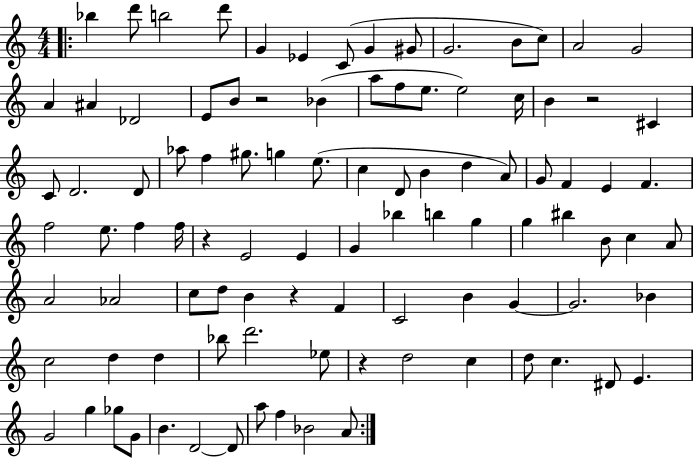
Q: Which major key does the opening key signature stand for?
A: C major